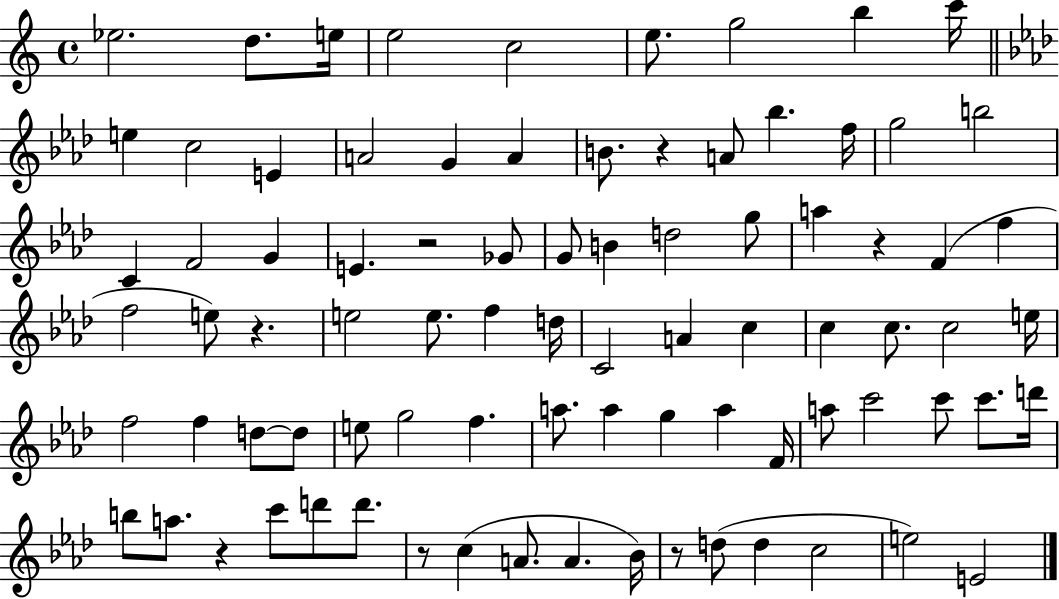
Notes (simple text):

Eb5/h. D5/e. E5/s E5/h C5/h E5/e. G5/h B5/q C6/s E5/q C5/h E4/q A4/h G4/q A4/q B4/e. R/q A4/e Bb5/q. F5/s G5/h B5/h C4/q F4/h G4/q E4/q. R/h Gb4/e G4/e B4/q D5/h G5/e A5/q R/q F4/q F5/q F5/h E5/e R/q. E5/h E5/e. F5/q D5/s C4/h A4/q C5/q C5/q C5/e. C5/h E5/s F5/h F5/q D5/e D5/e E5/e G5/h F5/q. A5/e. A5/q G5/q A5/q F4/s A5/e C6/h C6/e C6/e. D6/s B5/e A5/e. R/q C6/e D6/e D6/e. R/e C5/q A4/e. A4/q. Bb4/s R/e D5/e D5/q C5/h E5/h E4/h